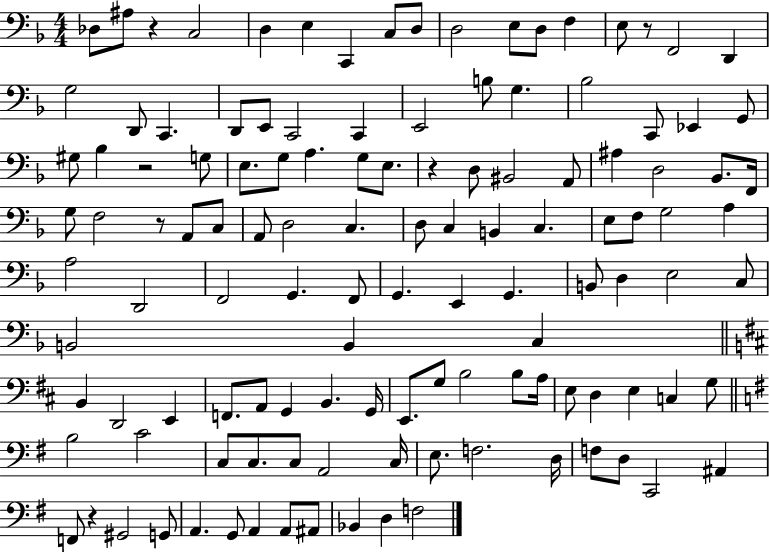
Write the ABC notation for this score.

X:1
T:
M:4/4
L:1/8
K:F clef=bass
_D, ^A, z2 C,4 | D,2 E,2 C,,2 C, D, | D,4 E, D, F,2 | E, z F,,4 D,,2 |
G,4 D,, C,,3 | D,, E,, C,,4 C,,2 | E,,4 =B, G,3 | B,4 C,, _E,,2 G,, |
^G, B,2 z4 =G, | E,3/2 G, A,3 G, E,3/2 | z2 D, ^B,,4 A,, | ^A,2 D,4 B,,3/2 F,,/2 |
G, F,4 z A,, C, | A,, D,4 C,3 | D, C,2 =B,,2 C,3 | E, F, G,4 A,2 |
A,4 D,,4 | F,,4 G,,3 F,, | G,,3 E,,2 G,,3 | =B,, D,2 E,4 C, |
=B,,4 =B,,2 C,2 ||
K:D clef=bass
B,,2 D,,4 E,,2 | =F,,3/2 A,, G,,2 B,,3 G,,/2 | E,,3/2 G, B,4 B, A,/2 | E, D,2 E,2 =C,2 G, ||
K:Em clef=bass
B,4 C4 | C, C,3/2 C, A,,4 C,/2 | E,3/2 =F,6 D,/2 | =F, D, C,,4 ^A,,2 |
=F,, z2 ^G,,4 =G,, | A,,3 G,, A,,2 A,, ^A,, | _B,,2 D,2 =F,4 |]